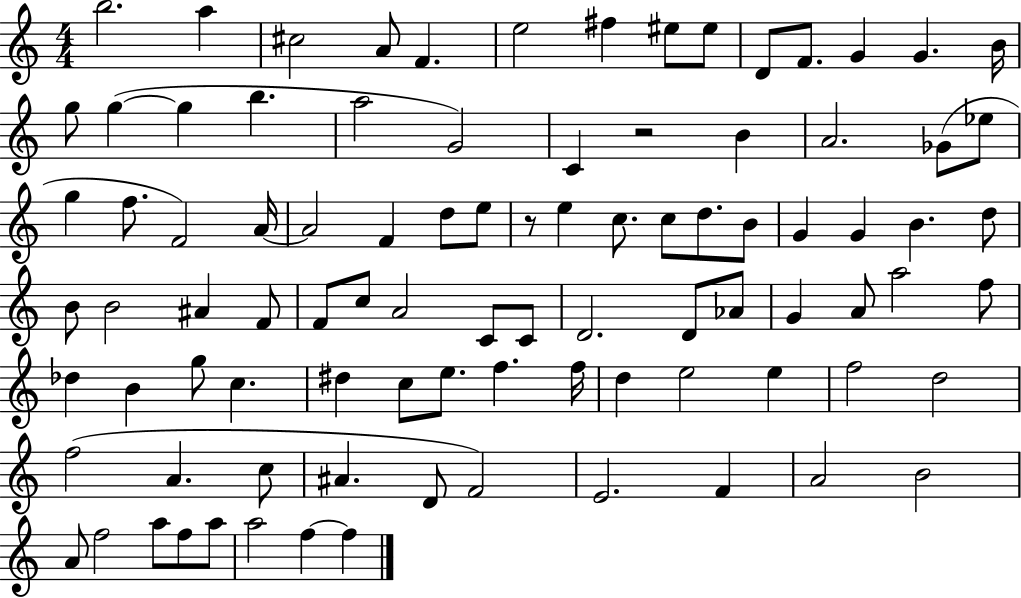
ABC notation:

X:1
T:
M:4/4
L:1/8
K:C
b6 a2 | ^c4 A F3 | e4 ^f2 ^e ^e | D F3/2 G2 G3 B/2 |
g (g2- g2 b3 | a4 G4) | C2 z4 B2 | A6 (_G _e |
g2 f3/2 F4) A/2- | A4 F2 d e | z e2 c3/2 c d3/2 B | G2 G2 B3 d |
B B4 ^A2 F | F c A4 C C | D6 D _A | G2 A a4 f |
_d2 B2 g c3 | ^d2 c e3/2 f3 f/2 | d2 e4 e2 | f4 d4 |
(f4 A3 c | ^A3 D F4) | E6 F2 | A4 B4 |
A f4 a f a | a4 f2- f2 |]